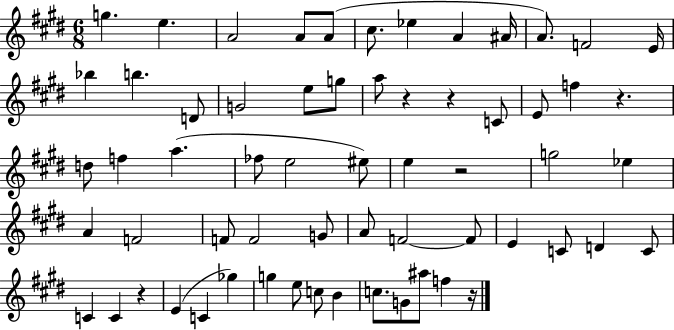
X:1
T:
M:6/8
L:1/8
K:E
=g3 e3 | A4 A (A | c3/2 _e2 A2 ^A/2 | A3/2) =F4 E/2 |
_b2 =b3 =D | =G4 e =g | a z2 z2 =C | E =f2 z3 |
=d =f2 (a3 | _f e4 ^e) | e2 z4 | =g4 _e2 |
A2 =F4 | =F =F4 =G | A =F4- =F | E2 =C =D2 =C |
=C2 =C2 z2 | (E2 =C2 _g2) | =g2 e =c B2 | =c3/2 =G ^a =f2 z/2 |]